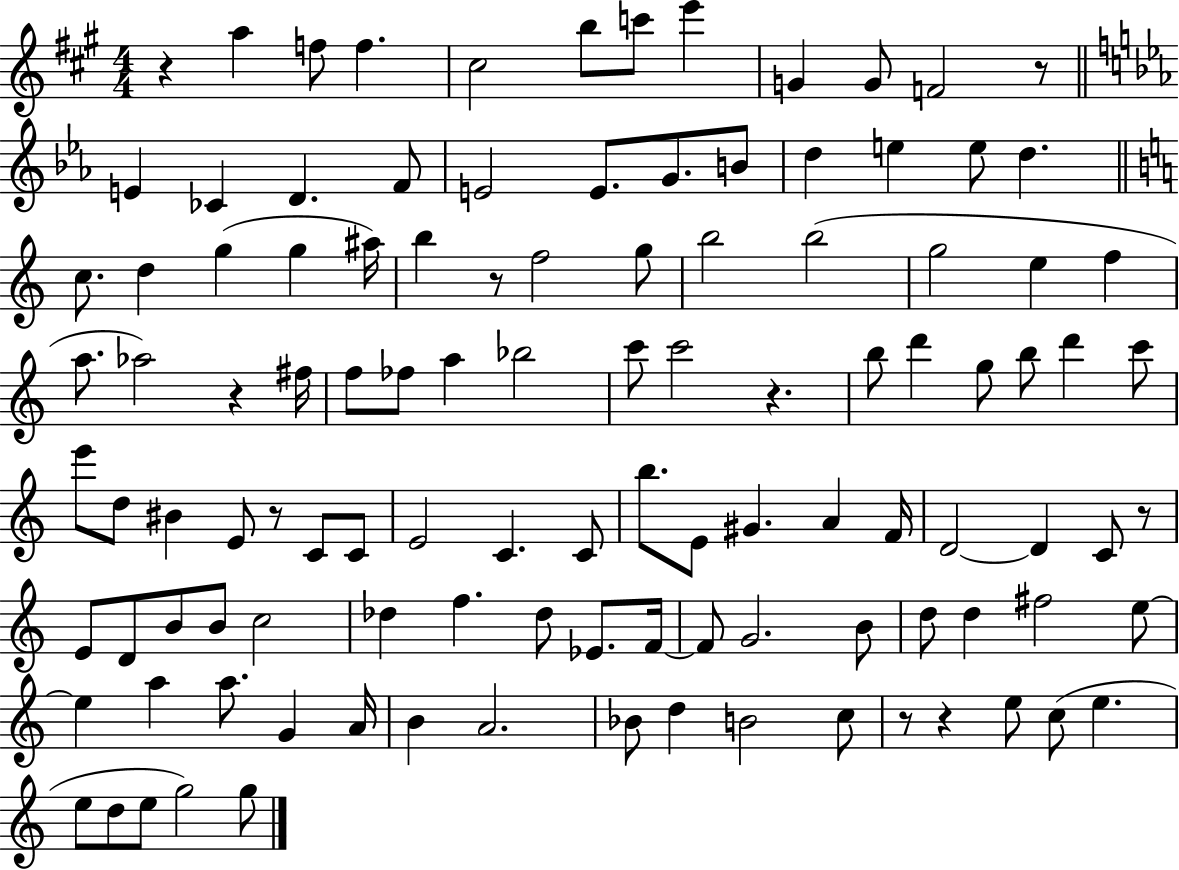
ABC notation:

X:1
T:
M:4/4
L:1/8
K:A
z2 a2 =f =f3 | c4 b =c' e'2 | =G2 =G =F4 z ||
K:Eb
=E2 _C2 D3 F | =E4 =E3/2 G3/2 =B | d2 =e2 =e d3 ||
K:C
c3/2 d2 (g2 g2 ^a/2) | b2 z f4 g | b4 (b4 | g4 e2 f2 |
a3/2 _a4) z2 ^f/2 | f _f a2 _b4 | c' c'4 z3 | b d'2 g b d'2 c' |
e' d ^B2 E z C C | E4 C3 C | b3/2 E ^G3 A2 F/2 | D4- D2 C z |
E D B B c4 | _d2 f3 _d _E3/2 F/2- | F G6 B | d d2 ^f4 e- |
e2 a2 a3/2 G2 A/2 | B2 A6 | _B d2 =B4 c | z z2 e (c e3 |
e d e g4) g |]